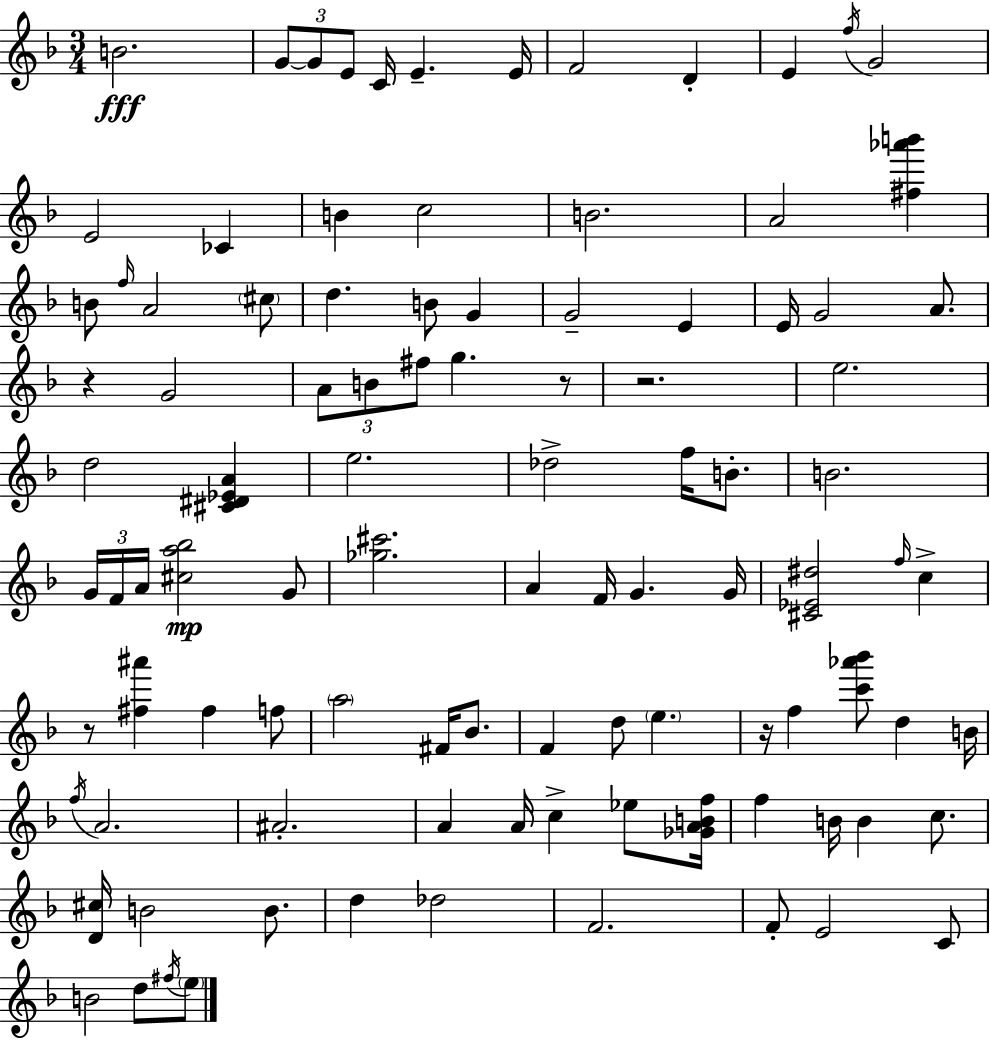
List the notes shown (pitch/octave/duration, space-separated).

B4/h. 3(G4/e G4/e E4/e) C4/s E4/q. E4/s F4/h D4/q E4/q {F5/s} G4/h E4/h Cb4/q B4/q C5/h B4/h. A4/h [F#5,Ab6,B6]/q B4/e {F5/s} A4/h C#5/e D5/q. B4/e G4/q G4/h E4/q E4/s G4/h A4/e. R/q G4/h 3(A4/e B4/e F#5/e) G5/q. R/e R/h. E5/h. D5/h [C#4,D#4,Eb4,A4]/q E5/h. Db5/h F5/s B4/e. B4/h. 3(G4/s F4/s A4/s) [C#5,A5,Bb5]/h G4/e [Gb5,C#6]/h. A4/q F4/s G4/q. G4/s [C#4,Eb4,D#5]/h {F5/s} C5/q R/e [F#5,A#6]/q F#5/q F5/e A5/h F#4/s Bb4/e. F4/q D5/e E5/q. R/s F5/q [C6,Ab6,Bb6]/e D5/q B4/s {F5/s} A4/h. A#4/h. A4/q A4/s C5/q Eb5/e [Gb4,A4,B4,F5]/s F5/q B4/s B4/q C5/e. [D4,C#5]/s B4/h B4/e. D5/q Db5/h F4/h. F4/e E4/h C4/e B4/h D5/e {F#5/s} E5/e